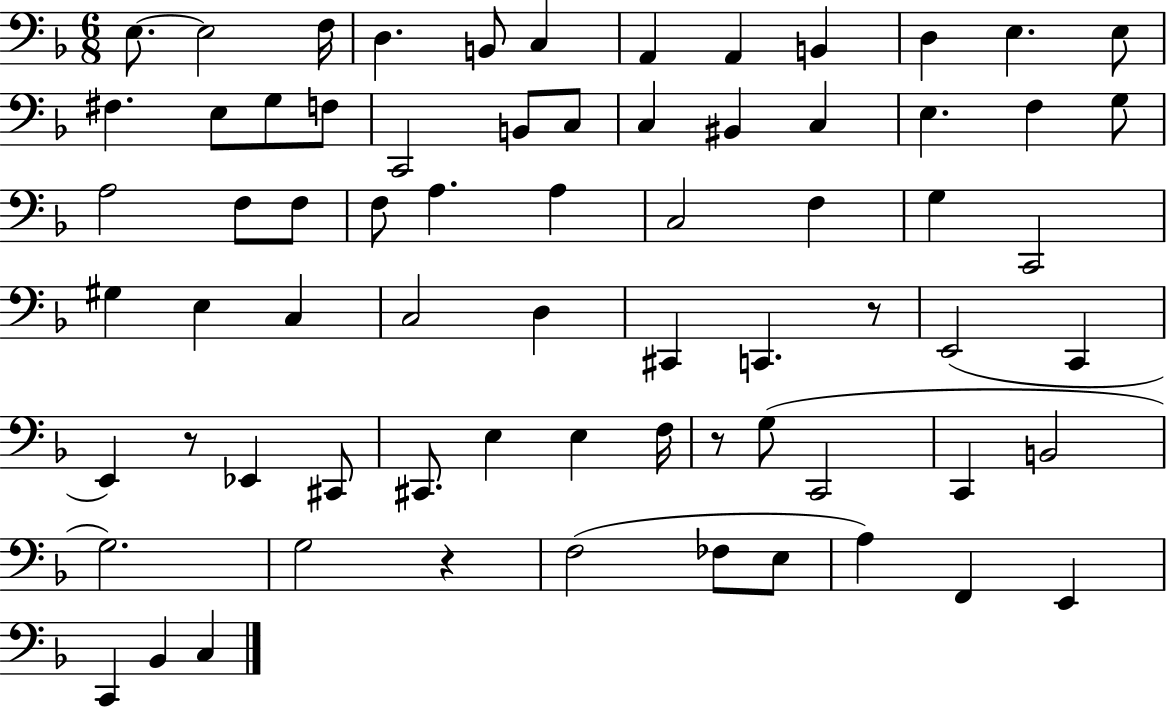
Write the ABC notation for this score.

X:1
T:
M:6/8
L:1/8
K:F clef=bass
E,3/2- E,4 F,/2 | D,3 =B,, C,2 | A,,2 A,,2 =B,,2 | D,2 E,3 E, |
^F,3 E, G, =F, | C,,4 =B,, C, | C,2 ^B,,2 C,2 | E,3 F,2 G, |
A,4 F, F, | F, A,3 A,2 | C,4 F,2 | G,2 C,,4 |
^G,2 E,2 C,2 | C,4 D,2 | ^C,,2 =C,,3 z | (E,,4 C,,2 |
E,,2) z _E,,2 ^C,, | ^C,,3/2 E,2 E,2 F,/2 | z (G, C,,4 | C,,2 =B,,4 |
G,6) | G,4 z2 | (F,4 _F, E, | A,2) F,,2 E,,2 |
C,,2 B,,2 C,2 |]